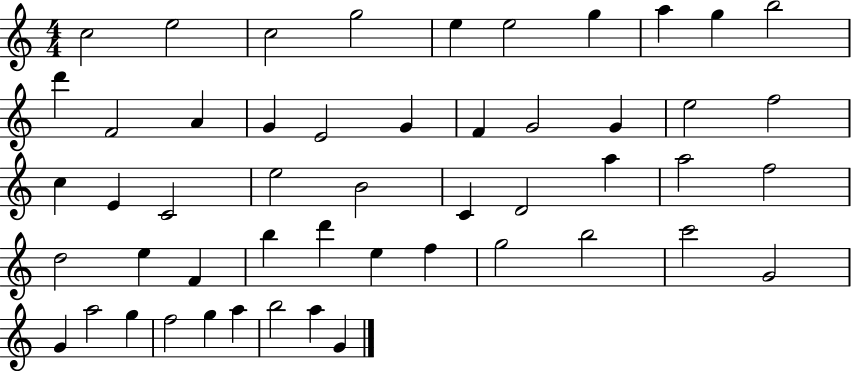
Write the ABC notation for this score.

X:1
T:
M:4/4
L:1/8
K:C
c4 e4 | c4 g4 | e2 e4 g2 | a2 g2 b4 |
d'2 F4 A2 | G2 E4 G2 | F2 G4 G2 | e4 f4 |
c2 E2 C4 | e4 B4 | C2 D4 a2 | a4 f4 |
d4 e2 F2 | b2 d'2 e2 f2 | g4 b4 | c'4 G4 |
G2 a4 g2 | f4 g2 a2 | b4 a2 G2 |]